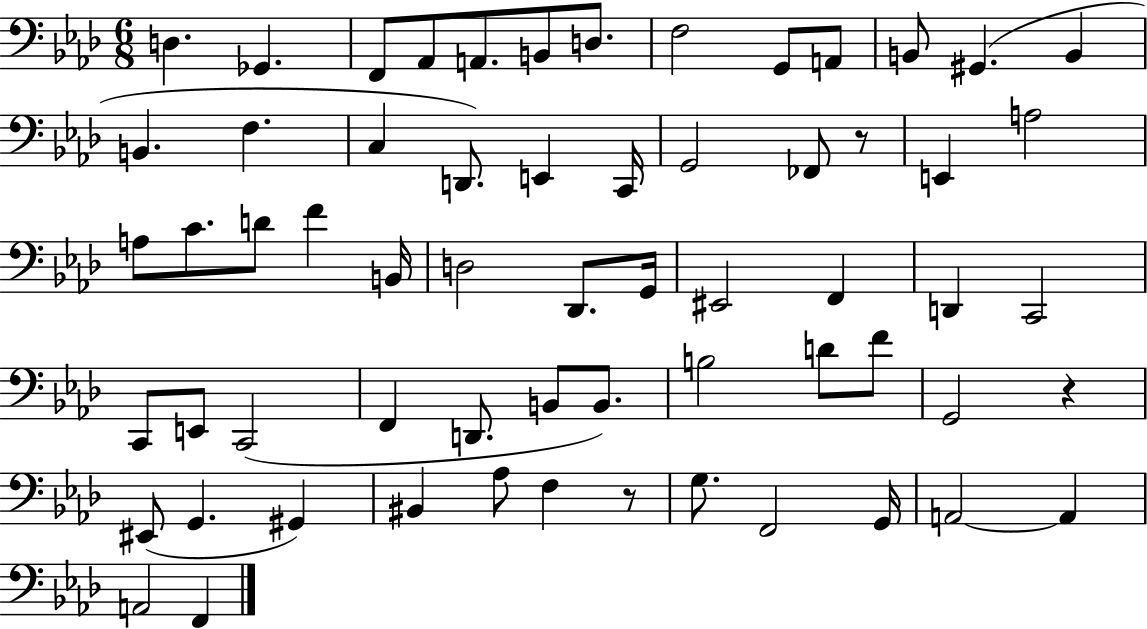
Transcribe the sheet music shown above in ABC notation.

X:1
T:
M:6/8
L:1/8
K:Ab clef=bass
=D,3 _G,,3 | F,, A,, =A,,3/2 =B,, =D,3/2 | F,4 G,, =A,, | =B,, (^G,,3 =B,,2 |
=B,,3 F,3 | C,2 =D,,3/2) =E,,2 C,,/2 | G,,4 _F,, z | =E,,2 =A,4 |
=A, C3/2 =D F2 =B,,/2 | =D,4 _D,,3/2 G,,/2 | ^E,,4 F,,2 | =D,,2 C,,4 |
C,, =E,, (C,,4 | F,,2 =D,,3/2 =B,, =B,,3/2) | =B,4 =D F | G,,4 z2 |
(^E,, G,,3 ^G,,2) | ^B,,2 A, F,2 z | G,3/2 F,,4 G,,/2 | =A,,4- =A,,2 |
=A,,4 F,,2 |]